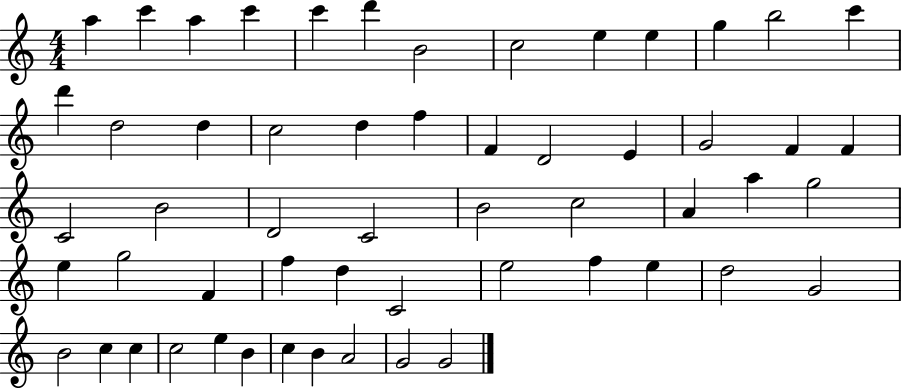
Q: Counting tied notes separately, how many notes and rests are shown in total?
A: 56